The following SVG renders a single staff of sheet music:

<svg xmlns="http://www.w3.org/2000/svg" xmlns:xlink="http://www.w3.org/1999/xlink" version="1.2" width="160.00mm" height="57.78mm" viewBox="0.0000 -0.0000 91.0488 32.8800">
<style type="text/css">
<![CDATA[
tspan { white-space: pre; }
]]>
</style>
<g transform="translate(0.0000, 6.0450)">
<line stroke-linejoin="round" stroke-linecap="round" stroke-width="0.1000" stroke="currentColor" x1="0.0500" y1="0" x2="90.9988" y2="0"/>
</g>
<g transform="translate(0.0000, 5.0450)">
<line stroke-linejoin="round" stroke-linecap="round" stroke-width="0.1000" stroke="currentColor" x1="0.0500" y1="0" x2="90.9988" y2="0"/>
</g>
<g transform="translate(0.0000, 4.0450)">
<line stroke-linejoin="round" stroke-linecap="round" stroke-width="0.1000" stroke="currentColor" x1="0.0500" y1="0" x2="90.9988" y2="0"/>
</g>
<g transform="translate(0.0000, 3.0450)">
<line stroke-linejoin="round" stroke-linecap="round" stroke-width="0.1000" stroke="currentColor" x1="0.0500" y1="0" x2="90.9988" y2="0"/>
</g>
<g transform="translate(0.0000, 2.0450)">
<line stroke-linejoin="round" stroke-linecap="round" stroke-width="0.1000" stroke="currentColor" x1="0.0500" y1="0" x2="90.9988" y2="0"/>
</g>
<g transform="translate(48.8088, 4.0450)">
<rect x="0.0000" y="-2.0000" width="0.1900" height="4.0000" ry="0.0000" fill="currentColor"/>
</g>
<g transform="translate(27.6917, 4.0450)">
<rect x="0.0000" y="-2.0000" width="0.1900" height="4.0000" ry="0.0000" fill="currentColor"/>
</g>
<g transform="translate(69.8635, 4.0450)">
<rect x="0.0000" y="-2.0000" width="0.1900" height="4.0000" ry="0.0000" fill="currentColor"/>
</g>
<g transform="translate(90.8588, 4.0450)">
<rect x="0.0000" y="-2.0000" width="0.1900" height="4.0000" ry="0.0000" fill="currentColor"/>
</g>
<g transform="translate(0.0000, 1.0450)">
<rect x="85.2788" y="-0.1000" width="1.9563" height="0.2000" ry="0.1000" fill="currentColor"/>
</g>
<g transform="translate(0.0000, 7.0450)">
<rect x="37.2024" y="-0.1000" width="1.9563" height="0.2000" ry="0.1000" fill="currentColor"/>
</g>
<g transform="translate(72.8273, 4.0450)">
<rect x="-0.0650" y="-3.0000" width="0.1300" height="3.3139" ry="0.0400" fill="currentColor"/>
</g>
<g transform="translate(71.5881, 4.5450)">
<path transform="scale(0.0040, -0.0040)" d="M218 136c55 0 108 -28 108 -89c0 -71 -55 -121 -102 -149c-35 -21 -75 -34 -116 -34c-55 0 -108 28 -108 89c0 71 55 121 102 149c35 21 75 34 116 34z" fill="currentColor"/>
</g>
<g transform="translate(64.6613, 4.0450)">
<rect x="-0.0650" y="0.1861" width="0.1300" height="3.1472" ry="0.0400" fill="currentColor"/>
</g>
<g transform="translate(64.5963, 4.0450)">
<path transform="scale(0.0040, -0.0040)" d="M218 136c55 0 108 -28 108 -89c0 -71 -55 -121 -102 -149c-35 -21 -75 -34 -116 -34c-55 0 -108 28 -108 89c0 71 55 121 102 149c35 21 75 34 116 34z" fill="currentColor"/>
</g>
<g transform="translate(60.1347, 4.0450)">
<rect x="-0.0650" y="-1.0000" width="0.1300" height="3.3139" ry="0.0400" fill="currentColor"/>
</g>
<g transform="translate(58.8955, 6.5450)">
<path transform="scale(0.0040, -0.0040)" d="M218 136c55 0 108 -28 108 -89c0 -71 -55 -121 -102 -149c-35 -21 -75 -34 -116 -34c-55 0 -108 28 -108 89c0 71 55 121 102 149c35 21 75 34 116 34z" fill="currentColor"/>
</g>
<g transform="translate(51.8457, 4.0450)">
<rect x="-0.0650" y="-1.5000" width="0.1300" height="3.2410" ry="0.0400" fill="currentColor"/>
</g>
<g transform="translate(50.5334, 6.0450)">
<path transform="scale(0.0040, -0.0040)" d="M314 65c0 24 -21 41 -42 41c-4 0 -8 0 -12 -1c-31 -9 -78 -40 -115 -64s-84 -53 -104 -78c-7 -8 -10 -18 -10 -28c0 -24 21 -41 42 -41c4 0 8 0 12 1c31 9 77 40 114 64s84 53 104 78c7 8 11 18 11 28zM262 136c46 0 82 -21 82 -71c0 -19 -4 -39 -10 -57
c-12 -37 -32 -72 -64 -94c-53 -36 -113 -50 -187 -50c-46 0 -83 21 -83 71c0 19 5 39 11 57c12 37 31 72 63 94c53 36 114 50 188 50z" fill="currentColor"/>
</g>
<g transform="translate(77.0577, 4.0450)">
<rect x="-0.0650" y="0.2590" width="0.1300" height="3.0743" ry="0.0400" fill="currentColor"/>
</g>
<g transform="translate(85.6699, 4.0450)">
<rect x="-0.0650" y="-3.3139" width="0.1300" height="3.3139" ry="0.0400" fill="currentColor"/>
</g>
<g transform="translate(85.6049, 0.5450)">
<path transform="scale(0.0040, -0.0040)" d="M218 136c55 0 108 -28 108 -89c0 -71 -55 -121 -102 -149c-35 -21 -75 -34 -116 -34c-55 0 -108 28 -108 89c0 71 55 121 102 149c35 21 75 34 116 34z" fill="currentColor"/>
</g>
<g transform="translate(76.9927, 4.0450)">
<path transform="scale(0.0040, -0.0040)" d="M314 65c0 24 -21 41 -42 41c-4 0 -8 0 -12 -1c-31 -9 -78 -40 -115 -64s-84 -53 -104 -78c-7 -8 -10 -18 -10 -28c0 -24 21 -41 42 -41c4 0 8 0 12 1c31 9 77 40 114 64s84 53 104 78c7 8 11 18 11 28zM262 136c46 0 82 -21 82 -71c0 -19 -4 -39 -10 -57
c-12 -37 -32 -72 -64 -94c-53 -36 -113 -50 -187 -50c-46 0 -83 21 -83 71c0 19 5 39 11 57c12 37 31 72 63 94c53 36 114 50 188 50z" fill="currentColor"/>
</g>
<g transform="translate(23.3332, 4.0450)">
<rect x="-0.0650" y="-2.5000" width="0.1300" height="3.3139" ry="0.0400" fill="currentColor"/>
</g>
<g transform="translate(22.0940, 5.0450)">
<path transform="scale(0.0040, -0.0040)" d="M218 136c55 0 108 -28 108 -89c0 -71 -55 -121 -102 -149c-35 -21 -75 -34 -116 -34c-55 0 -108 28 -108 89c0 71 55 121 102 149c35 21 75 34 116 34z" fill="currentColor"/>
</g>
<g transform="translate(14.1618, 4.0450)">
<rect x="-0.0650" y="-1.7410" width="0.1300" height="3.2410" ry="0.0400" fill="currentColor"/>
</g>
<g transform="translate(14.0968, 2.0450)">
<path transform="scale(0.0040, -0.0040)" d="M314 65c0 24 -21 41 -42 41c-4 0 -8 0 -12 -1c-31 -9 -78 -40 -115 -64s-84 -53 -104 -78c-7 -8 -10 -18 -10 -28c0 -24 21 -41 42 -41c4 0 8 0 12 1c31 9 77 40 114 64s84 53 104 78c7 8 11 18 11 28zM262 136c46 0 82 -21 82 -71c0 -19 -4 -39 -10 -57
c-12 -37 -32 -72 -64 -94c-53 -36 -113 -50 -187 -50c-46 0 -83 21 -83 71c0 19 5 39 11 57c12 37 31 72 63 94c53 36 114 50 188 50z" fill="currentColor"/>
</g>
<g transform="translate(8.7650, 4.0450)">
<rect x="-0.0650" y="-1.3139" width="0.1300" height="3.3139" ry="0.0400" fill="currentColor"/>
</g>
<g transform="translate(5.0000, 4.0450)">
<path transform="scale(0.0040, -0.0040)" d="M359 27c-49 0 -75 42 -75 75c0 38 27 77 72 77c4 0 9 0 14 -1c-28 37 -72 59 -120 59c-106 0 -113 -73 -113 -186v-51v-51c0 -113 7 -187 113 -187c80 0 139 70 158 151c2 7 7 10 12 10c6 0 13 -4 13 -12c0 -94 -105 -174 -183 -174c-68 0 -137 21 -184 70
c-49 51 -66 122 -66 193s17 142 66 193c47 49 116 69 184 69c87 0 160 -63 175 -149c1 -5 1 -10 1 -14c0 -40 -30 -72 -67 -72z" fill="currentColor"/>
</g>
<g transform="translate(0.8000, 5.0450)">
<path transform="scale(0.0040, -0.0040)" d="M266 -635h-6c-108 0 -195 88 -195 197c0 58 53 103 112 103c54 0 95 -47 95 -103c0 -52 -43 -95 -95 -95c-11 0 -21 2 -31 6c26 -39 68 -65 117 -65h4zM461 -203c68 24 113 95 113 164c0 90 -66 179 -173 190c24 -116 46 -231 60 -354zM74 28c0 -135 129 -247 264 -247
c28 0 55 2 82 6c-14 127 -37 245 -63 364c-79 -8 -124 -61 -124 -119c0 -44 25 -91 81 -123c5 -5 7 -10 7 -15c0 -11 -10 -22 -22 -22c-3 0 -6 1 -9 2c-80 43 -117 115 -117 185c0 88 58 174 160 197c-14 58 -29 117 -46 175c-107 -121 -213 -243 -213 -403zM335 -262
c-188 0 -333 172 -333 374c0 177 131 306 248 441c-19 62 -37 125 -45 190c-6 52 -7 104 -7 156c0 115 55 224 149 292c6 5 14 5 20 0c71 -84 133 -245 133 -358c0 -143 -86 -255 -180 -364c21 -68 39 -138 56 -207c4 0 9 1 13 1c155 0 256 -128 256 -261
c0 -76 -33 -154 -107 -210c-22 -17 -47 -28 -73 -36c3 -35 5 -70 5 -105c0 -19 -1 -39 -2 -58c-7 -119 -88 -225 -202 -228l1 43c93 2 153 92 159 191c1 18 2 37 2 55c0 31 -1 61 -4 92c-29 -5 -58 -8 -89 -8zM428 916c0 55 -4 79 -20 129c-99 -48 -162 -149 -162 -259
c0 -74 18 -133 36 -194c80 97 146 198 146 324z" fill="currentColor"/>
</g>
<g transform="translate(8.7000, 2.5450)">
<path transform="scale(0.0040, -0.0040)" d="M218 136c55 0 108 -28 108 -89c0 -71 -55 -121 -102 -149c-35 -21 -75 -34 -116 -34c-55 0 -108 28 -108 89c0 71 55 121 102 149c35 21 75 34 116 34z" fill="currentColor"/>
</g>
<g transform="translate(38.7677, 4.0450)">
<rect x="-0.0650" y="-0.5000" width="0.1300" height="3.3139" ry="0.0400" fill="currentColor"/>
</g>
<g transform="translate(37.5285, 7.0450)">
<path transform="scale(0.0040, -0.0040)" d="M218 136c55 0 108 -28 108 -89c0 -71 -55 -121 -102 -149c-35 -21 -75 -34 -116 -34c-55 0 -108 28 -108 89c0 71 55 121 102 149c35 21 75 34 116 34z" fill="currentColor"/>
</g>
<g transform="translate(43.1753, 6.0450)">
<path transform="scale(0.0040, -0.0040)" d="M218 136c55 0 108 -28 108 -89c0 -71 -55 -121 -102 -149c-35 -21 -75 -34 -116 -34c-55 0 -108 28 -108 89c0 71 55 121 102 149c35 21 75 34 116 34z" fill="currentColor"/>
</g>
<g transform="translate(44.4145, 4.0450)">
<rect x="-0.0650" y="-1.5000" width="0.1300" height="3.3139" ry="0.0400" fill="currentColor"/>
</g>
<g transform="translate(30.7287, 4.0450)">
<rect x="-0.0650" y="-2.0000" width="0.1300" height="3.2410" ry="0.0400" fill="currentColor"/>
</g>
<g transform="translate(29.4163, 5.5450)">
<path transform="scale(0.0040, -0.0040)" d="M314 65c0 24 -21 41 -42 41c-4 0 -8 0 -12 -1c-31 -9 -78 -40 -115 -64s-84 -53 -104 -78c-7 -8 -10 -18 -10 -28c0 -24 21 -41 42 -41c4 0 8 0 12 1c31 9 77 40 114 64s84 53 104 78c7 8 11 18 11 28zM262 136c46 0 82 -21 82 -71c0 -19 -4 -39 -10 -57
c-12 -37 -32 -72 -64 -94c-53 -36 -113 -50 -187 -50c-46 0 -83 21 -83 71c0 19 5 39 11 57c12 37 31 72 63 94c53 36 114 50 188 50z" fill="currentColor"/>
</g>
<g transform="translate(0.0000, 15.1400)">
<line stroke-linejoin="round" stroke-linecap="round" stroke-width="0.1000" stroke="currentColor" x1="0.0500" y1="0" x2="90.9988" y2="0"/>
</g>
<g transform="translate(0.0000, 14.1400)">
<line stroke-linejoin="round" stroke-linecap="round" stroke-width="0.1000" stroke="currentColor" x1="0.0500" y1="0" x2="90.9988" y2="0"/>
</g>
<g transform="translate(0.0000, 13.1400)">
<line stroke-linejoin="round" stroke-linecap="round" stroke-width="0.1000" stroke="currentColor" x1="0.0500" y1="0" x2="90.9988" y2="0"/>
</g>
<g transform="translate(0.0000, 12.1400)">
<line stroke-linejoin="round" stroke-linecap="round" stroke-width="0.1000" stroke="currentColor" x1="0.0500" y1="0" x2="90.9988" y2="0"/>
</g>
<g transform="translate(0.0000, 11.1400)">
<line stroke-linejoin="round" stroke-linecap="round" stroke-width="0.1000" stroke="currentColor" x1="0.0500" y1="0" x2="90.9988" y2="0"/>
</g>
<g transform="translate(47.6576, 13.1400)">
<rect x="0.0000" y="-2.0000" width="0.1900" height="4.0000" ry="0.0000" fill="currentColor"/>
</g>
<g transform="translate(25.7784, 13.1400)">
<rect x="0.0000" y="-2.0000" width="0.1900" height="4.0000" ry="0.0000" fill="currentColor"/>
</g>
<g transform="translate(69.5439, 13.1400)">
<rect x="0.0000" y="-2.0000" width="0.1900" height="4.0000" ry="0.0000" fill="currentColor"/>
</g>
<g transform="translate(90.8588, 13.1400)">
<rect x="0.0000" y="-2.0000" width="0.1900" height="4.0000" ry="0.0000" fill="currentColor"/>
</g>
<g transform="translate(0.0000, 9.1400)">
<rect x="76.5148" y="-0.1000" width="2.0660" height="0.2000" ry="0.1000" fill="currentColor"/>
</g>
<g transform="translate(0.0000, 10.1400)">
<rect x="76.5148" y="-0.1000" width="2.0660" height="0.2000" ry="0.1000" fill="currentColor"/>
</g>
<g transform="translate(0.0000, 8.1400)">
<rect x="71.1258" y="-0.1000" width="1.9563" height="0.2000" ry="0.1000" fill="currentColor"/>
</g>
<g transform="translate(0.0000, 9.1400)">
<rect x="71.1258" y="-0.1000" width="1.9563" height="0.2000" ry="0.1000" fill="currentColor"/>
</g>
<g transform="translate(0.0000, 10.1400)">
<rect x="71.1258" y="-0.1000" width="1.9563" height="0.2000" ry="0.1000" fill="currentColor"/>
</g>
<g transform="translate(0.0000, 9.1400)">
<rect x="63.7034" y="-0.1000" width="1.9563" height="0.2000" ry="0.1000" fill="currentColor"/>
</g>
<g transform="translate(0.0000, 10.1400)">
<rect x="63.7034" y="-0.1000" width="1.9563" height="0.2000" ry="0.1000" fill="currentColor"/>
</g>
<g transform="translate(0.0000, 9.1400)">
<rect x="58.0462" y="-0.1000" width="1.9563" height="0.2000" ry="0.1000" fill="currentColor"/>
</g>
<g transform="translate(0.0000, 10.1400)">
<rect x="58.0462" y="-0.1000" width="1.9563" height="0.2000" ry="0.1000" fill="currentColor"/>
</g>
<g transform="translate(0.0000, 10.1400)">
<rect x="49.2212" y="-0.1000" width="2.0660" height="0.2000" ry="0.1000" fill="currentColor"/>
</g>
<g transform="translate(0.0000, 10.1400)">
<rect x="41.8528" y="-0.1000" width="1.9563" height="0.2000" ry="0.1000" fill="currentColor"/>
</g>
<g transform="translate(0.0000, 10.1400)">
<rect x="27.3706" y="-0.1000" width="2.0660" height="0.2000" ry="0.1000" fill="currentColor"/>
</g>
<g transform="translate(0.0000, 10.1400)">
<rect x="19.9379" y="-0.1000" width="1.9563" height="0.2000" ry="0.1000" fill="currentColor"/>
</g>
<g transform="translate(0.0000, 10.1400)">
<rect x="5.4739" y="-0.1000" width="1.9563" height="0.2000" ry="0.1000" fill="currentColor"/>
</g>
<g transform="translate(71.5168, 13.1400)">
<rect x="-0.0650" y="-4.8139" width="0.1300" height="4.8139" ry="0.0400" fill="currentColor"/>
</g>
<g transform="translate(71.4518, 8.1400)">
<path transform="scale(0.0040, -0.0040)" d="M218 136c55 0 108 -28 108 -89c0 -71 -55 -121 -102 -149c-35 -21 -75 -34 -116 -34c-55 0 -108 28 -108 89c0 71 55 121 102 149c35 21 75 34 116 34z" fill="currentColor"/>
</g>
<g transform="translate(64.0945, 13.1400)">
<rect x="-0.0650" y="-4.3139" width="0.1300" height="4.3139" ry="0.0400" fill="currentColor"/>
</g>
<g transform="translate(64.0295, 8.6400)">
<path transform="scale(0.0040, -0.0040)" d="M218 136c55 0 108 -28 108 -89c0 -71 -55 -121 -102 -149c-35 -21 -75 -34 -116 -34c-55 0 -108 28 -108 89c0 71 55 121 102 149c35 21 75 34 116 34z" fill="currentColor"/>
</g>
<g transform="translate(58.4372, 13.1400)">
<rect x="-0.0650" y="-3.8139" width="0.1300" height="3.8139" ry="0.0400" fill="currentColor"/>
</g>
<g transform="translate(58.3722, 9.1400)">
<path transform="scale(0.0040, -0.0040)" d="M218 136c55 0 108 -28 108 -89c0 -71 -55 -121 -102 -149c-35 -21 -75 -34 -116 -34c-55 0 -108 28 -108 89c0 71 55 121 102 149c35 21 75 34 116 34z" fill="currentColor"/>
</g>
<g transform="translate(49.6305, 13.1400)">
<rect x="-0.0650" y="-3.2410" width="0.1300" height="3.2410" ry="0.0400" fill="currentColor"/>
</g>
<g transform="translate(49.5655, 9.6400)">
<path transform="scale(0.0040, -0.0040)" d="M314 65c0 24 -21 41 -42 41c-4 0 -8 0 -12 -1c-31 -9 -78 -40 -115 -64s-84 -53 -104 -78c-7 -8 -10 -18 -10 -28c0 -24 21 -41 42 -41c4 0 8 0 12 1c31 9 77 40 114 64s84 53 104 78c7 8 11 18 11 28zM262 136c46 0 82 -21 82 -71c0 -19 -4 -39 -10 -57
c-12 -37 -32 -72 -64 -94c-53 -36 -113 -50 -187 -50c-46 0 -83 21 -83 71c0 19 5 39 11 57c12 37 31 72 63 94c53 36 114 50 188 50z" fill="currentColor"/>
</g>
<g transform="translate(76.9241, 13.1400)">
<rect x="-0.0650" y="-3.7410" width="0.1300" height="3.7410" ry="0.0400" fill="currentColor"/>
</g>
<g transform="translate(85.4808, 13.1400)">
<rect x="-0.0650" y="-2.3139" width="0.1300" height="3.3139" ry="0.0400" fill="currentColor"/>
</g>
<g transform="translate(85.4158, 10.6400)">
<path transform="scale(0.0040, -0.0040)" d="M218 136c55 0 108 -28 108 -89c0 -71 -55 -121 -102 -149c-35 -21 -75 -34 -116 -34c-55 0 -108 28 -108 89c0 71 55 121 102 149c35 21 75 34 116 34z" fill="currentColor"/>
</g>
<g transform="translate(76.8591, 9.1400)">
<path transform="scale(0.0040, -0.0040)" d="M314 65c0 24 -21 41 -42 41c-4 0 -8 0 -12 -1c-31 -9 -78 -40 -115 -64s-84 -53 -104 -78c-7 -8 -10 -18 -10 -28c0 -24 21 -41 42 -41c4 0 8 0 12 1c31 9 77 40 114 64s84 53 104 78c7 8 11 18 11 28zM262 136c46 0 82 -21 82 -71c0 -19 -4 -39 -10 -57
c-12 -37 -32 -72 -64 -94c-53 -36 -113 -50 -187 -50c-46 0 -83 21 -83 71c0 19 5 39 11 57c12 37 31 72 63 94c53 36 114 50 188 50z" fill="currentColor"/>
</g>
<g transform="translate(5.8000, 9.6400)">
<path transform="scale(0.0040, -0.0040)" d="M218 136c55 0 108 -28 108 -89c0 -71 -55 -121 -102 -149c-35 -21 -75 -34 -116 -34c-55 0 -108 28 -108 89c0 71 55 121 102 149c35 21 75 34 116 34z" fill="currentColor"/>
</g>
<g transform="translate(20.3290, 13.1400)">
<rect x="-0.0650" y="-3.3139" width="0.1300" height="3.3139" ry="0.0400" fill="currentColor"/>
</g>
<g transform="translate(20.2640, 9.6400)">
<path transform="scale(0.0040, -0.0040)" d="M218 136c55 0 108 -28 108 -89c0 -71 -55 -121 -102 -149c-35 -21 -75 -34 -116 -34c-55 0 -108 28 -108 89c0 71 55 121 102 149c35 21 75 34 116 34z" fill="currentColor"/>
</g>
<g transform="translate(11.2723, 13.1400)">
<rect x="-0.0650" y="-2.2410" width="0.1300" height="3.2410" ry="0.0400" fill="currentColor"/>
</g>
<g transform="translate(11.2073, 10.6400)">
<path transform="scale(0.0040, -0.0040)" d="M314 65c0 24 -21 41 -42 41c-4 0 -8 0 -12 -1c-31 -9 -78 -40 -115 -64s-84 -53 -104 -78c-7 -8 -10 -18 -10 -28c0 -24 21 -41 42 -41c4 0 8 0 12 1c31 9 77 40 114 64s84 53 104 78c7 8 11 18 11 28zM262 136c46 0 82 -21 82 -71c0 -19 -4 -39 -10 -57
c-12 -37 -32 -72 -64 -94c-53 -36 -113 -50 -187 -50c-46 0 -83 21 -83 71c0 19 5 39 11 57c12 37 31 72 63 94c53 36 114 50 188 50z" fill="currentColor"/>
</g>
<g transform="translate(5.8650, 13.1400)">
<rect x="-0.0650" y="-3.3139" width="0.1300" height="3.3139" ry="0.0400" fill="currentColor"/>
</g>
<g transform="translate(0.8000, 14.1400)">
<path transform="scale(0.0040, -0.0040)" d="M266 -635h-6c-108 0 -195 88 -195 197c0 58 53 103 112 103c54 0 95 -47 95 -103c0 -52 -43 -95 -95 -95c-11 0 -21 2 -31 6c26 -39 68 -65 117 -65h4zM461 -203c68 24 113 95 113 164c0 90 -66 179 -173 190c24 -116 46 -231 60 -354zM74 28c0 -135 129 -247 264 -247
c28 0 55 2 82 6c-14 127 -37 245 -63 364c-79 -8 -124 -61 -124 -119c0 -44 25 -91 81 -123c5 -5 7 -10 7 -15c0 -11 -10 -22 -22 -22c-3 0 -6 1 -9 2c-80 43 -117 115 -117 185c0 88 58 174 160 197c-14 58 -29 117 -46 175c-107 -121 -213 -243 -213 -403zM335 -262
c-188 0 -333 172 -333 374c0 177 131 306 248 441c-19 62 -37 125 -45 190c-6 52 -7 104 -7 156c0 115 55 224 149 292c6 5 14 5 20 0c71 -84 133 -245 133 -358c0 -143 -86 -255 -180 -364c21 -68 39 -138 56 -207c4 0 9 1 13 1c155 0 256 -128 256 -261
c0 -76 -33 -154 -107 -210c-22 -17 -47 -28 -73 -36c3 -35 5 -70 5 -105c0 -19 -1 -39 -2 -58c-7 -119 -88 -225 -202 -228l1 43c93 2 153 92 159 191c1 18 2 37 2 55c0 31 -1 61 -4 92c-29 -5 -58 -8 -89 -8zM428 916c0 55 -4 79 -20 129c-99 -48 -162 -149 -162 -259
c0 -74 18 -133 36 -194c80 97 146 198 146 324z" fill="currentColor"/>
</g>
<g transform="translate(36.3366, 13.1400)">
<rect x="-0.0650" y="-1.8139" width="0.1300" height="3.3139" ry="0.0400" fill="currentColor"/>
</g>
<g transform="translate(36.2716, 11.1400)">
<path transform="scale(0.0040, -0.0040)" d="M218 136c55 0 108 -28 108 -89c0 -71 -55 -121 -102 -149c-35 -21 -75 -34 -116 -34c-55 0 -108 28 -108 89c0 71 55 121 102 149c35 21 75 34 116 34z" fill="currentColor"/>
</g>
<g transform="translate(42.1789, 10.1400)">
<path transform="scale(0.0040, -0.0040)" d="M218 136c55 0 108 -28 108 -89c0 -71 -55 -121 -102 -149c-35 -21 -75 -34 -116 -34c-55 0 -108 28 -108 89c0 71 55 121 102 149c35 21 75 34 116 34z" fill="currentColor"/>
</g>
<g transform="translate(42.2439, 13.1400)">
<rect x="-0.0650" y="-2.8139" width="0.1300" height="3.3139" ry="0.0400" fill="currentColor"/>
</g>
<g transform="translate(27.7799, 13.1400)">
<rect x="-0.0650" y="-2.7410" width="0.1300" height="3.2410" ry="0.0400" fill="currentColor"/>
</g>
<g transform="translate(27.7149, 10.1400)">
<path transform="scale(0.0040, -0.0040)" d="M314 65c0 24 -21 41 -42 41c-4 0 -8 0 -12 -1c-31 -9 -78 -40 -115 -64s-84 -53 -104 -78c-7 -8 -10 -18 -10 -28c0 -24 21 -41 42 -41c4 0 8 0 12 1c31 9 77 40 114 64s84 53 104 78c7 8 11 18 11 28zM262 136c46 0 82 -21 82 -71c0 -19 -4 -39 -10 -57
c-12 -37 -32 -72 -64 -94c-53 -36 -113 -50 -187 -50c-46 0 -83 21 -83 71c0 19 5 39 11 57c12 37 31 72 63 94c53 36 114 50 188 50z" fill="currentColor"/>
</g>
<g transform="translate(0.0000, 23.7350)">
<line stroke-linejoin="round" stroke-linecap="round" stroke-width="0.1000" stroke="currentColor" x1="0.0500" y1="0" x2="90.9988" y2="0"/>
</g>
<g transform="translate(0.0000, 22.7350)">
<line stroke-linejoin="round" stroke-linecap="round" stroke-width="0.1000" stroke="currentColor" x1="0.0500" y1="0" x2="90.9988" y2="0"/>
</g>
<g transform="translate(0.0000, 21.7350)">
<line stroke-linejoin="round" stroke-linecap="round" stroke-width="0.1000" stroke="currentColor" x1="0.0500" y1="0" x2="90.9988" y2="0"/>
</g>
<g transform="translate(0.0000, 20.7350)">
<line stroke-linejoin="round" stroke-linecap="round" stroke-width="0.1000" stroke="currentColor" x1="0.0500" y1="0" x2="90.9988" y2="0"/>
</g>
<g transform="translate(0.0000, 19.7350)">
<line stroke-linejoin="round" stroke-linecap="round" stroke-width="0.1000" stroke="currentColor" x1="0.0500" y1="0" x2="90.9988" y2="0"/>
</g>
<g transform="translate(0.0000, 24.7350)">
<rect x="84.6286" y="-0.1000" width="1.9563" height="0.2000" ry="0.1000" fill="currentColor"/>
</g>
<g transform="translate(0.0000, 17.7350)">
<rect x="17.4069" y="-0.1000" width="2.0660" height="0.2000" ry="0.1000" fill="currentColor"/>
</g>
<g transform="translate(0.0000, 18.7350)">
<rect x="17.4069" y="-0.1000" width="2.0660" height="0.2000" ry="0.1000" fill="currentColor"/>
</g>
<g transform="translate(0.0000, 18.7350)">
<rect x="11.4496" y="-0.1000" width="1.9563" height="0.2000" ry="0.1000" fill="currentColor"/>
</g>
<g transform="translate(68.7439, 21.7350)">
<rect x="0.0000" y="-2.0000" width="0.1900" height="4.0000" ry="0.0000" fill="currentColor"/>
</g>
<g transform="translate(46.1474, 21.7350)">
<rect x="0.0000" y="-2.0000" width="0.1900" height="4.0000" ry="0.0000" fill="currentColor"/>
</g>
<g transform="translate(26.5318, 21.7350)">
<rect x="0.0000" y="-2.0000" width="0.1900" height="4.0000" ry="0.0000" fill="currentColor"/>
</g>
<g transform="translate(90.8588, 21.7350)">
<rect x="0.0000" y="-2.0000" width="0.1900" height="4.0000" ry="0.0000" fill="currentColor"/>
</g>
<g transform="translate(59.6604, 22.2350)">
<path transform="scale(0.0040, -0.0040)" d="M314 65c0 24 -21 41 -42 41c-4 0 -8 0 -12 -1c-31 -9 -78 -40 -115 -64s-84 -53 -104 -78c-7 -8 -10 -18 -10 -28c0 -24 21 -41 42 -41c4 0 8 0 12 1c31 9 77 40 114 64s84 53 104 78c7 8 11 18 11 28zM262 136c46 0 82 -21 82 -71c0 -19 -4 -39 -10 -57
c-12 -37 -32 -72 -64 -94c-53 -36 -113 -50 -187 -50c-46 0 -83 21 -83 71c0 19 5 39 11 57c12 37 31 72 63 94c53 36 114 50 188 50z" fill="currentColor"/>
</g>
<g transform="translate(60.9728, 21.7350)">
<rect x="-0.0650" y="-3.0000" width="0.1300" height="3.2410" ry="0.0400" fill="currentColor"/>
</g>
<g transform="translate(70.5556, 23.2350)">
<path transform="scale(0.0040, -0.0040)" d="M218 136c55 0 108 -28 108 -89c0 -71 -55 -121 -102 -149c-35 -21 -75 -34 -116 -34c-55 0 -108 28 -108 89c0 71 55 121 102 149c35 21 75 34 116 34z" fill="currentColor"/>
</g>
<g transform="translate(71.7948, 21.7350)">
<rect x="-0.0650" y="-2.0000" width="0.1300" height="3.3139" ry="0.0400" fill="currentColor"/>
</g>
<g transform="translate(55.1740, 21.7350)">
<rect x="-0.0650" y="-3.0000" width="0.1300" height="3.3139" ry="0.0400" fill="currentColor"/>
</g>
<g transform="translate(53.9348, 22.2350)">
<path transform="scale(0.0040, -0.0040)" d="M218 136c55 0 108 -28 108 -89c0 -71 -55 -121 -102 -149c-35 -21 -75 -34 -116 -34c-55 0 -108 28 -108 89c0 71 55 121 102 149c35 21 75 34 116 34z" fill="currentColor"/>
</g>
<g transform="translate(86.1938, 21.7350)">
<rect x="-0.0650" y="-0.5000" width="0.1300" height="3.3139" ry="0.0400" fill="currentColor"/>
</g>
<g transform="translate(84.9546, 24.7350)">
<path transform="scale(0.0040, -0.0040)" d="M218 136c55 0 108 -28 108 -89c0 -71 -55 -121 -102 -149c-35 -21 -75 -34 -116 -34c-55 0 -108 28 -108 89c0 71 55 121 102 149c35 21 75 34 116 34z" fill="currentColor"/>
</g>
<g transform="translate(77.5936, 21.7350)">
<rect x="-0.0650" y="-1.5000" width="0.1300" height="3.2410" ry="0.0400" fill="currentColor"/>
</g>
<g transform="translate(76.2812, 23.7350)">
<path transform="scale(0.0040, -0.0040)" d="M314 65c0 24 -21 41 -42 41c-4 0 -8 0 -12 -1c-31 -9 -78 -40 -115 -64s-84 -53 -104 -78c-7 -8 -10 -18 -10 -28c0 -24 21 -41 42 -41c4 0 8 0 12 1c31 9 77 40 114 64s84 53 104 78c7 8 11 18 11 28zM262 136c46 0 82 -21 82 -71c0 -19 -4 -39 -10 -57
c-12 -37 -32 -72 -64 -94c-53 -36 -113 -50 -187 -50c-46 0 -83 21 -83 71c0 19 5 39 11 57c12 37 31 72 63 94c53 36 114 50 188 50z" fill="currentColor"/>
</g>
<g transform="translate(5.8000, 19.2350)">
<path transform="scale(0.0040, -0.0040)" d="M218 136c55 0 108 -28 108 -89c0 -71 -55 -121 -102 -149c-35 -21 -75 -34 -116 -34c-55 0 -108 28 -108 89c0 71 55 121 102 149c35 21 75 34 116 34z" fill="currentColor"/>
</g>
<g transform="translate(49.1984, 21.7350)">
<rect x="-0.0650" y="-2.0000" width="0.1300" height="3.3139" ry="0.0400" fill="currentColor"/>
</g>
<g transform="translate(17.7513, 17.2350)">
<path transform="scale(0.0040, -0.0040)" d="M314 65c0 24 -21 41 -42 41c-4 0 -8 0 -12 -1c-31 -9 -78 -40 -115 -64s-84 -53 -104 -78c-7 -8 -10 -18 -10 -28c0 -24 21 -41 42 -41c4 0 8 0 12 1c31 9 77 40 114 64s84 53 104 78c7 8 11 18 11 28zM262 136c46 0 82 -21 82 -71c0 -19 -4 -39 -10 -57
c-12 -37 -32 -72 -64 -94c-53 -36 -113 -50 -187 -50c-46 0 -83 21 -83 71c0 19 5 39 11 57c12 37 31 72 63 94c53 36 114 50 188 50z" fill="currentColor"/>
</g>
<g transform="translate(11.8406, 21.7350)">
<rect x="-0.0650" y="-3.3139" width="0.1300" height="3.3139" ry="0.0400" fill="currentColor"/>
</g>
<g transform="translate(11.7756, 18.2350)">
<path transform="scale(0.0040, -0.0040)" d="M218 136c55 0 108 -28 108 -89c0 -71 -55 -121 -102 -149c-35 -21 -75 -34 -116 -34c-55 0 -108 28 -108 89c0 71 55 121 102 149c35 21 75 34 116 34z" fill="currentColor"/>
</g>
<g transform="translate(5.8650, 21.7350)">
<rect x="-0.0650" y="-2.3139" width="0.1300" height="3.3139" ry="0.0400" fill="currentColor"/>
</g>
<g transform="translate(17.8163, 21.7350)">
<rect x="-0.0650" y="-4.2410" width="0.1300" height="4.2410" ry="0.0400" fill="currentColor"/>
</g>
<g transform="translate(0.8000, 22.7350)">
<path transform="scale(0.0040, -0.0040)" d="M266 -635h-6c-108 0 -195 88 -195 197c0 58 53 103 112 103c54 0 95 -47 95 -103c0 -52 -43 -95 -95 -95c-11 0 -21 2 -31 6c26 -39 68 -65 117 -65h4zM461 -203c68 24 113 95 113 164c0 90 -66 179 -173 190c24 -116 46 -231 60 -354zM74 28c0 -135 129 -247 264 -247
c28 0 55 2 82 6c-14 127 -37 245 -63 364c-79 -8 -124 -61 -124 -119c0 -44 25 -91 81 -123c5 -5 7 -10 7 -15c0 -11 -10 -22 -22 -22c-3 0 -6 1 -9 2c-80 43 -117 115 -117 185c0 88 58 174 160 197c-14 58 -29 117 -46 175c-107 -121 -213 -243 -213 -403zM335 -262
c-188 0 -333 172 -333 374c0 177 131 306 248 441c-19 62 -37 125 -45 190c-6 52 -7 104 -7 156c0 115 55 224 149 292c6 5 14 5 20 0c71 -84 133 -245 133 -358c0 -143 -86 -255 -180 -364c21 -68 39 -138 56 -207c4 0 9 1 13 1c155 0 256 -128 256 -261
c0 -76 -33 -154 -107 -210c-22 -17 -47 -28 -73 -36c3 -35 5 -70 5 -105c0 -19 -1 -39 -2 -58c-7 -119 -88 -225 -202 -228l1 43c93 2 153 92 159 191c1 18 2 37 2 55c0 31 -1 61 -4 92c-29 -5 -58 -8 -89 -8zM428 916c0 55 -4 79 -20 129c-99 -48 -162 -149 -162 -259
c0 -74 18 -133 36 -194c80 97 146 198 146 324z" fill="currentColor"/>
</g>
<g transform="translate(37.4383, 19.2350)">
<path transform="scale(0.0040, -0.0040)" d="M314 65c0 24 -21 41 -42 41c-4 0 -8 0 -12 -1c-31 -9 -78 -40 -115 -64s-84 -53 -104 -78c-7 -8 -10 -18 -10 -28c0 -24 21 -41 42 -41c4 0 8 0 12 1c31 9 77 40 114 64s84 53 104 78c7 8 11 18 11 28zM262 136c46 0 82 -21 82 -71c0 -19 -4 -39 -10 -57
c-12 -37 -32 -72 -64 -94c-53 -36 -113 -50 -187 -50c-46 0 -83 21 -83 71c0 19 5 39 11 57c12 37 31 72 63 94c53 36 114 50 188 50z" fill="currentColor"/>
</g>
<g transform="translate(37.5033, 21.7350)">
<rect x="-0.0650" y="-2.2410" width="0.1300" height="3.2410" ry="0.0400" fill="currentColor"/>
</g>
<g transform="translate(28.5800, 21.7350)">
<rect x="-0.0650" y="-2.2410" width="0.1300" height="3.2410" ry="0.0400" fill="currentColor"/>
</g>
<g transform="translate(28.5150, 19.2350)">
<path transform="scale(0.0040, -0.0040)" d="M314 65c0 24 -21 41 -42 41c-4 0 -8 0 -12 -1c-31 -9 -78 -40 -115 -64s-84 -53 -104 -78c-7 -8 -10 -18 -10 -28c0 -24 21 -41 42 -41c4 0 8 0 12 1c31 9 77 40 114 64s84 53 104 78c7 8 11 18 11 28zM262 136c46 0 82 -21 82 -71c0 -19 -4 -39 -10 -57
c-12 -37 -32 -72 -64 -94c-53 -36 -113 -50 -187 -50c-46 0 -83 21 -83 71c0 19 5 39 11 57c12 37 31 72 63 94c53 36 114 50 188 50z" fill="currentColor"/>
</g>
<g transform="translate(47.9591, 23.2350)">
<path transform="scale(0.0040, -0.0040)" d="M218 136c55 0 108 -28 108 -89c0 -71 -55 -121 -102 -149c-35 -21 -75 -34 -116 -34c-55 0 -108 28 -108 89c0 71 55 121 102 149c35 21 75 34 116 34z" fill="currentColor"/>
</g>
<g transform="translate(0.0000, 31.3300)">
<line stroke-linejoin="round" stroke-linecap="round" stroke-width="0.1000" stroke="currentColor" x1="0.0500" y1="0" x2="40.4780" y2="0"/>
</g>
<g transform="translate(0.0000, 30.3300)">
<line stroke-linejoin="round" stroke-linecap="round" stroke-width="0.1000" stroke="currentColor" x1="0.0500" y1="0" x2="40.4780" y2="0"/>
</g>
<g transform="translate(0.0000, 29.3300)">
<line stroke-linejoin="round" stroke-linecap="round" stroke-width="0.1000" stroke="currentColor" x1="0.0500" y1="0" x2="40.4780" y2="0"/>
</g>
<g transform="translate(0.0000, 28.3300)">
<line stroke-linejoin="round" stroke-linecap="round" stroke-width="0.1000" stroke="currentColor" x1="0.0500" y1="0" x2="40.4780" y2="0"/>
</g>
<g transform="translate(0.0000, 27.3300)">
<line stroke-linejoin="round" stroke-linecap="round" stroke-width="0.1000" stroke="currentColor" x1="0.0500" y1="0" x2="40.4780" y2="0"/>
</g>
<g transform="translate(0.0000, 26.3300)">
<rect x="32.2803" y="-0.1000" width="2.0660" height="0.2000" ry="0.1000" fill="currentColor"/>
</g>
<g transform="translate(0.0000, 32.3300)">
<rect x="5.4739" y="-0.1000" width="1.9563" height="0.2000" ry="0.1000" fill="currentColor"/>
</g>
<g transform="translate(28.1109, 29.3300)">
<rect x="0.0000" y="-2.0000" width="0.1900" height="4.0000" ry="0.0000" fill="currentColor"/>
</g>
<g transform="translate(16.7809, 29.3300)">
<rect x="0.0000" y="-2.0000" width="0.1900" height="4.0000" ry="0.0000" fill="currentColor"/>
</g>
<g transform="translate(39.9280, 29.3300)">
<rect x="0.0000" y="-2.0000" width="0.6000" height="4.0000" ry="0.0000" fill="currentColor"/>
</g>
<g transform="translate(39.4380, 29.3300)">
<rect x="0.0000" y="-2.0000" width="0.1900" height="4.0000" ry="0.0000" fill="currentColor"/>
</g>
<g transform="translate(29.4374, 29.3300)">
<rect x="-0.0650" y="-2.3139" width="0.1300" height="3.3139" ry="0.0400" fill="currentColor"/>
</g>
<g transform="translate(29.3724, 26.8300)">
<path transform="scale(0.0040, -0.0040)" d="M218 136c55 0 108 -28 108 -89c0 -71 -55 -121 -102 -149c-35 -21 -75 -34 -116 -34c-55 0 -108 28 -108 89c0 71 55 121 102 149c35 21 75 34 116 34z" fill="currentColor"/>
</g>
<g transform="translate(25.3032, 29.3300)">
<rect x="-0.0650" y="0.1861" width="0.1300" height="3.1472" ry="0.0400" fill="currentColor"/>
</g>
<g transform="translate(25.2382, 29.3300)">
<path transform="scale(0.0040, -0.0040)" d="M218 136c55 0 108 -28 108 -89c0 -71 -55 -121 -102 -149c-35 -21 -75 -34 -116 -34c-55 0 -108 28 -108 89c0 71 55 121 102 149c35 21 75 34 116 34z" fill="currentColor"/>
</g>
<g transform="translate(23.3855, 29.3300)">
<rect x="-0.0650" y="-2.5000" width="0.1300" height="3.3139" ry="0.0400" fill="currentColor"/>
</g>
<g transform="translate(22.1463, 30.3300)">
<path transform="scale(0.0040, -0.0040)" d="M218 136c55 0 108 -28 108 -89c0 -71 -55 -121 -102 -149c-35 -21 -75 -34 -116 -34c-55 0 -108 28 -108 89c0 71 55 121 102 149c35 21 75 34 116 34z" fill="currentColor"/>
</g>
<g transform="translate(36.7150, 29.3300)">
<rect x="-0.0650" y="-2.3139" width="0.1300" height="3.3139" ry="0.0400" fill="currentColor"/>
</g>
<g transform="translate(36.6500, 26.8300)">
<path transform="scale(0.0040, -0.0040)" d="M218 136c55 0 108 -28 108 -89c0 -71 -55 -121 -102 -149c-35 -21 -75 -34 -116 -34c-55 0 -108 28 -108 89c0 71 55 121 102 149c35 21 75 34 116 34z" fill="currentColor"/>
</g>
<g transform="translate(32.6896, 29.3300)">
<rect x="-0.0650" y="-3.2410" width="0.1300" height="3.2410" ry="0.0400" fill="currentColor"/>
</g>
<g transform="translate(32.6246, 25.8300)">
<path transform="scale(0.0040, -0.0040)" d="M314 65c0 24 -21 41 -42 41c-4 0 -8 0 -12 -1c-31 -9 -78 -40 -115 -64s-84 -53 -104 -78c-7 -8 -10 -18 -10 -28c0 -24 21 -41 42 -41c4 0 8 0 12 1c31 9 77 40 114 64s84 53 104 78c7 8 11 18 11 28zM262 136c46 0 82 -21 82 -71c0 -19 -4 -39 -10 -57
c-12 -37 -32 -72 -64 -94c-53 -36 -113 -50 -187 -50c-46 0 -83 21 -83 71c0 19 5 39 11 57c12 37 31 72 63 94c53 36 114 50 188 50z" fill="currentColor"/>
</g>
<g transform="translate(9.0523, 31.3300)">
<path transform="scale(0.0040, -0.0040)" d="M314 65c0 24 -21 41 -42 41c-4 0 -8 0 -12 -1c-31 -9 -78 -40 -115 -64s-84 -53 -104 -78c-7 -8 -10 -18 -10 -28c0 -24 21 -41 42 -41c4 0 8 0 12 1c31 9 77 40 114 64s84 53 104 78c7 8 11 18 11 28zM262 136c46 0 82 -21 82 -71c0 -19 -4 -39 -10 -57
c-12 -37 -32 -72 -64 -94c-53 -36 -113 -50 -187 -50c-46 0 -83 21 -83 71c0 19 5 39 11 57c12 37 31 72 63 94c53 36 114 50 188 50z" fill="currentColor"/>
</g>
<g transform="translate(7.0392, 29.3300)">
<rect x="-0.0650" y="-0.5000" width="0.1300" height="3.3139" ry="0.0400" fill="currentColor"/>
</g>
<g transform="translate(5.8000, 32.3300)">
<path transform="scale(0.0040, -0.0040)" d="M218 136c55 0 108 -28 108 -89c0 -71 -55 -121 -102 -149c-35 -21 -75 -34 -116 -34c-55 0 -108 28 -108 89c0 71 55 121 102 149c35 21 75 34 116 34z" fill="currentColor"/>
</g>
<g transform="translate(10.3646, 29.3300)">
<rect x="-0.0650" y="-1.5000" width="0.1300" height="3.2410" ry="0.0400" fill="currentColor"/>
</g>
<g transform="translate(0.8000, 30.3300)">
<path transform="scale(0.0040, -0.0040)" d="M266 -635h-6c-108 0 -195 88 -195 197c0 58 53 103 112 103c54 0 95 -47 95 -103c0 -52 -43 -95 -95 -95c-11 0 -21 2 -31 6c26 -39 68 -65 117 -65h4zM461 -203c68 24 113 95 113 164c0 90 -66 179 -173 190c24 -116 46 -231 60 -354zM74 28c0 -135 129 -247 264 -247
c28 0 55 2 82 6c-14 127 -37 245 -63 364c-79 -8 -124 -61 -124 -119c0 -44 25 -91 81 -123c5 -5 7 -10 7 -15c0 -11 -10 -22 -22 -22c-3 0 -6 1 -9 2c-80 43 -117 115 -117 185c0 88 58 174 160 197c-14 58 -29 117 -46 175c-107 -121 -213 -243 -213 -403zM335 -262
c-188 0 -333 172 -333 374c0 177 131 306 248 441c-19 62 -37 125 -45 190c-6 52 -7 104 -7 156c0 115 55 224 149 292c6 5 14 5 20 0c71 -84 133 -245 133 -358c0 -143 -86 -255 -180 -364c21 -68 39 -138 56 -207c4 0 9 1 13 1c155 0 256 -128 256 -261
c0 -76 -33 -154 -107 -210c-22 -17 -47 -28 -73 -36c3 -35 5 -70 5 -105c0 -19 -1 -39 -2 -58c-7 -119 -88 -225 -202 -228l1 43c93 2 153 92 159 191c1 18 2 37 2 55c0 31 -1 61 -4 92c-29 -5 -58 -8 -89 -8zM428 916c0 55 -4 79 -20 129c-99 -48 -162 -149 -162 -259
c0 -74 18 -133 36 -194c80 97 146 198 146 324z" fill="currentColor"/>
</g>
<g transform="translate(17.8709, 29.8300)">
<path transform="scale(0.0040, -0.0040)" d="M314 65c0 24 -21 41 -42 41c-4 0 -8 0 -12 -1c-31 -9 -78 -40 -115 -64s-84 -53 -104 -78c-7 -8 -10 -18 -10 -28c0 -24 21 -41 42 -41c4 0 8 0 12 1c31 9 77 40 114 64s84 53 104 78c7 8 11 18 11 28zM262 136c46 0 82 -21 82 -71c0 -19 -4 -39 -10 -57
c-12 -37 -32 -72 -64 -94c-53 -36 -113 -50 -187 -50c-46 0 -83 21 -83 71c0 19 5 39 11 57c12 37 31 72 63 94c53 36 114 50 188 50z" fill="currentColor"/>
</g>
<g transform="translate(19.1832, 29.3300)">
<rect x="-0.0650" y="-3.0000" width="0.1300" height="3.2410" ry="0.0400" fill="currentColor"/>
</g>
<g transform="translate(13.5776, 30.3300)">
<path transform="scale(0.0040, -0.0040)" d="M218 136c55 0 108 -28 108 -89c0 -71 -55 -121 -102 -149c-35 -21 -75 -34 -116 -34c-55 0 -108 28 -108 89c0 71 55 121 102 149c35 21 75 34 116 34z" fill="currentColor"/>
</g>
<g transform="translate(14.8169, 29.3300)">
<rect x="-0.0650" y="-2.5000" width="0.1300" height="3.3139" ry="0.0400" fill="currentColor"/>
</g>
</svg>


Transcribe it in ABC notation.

X:1
T:
M:C
L:1/8
K:C
e2 f4 G2 | F4 C2 E2 | E4 D2 B2 | A2 B4 b2 |
b2 g4 b2 | a4 f2 a2 | b4 c'2 d'2 | e'2 c'4 g2 |
g2 b2 d'4 | g4 g4 | F2 A2 A4 | F2 E4 C2 |
C2 E4 G2 | A4 G2 B2 | g2 b4 g2 |]